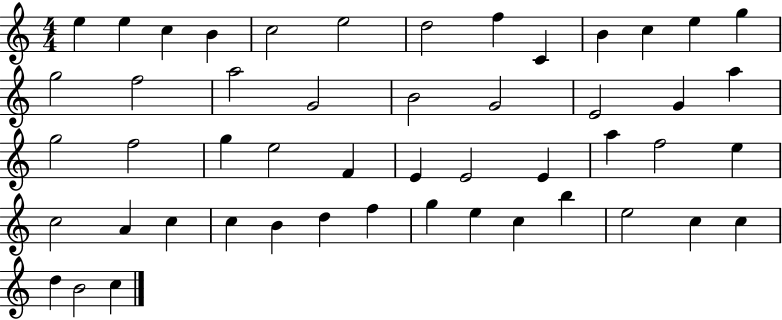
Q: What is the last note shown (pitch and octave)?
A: C5